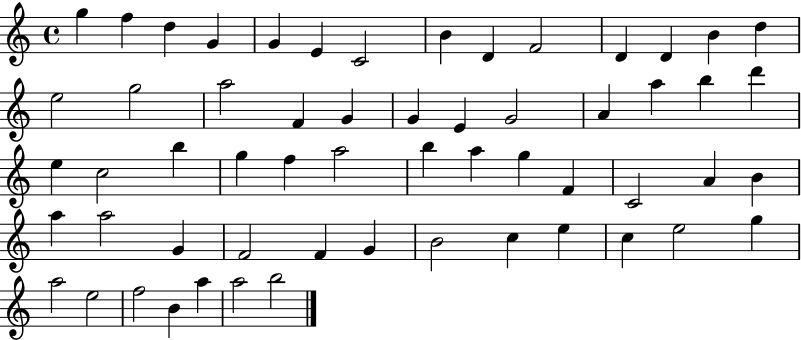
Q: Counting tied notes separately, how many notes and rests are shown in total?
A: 58